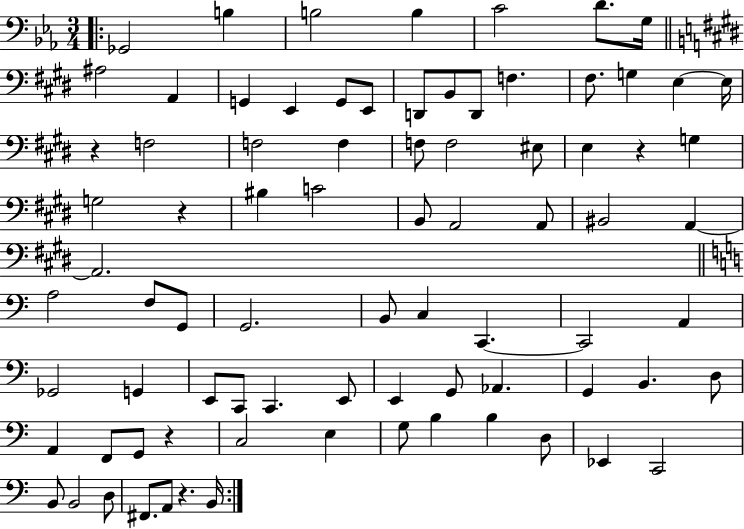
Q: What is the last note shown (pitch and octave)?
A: B2